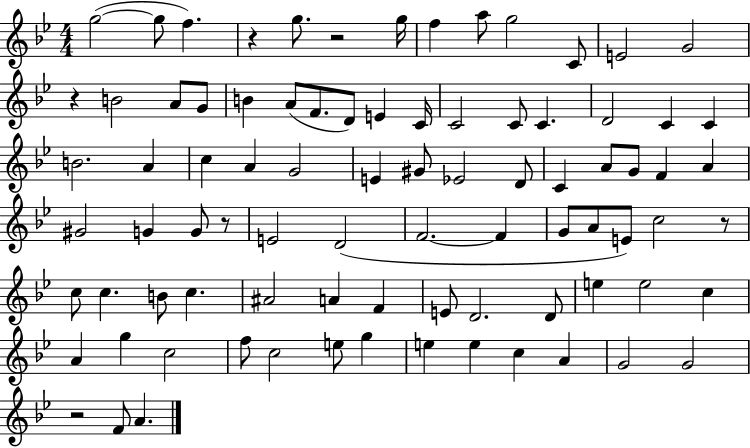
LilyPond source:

{
  \clef treble
  \numericTimeSignature
  \time 4/4
  \key bes \major
  g''2~( g''8 f''4.) | r4 g''8. r2 g''16 | f''4 a''8 g''2 c'8 | e'2 g'2 | \break r4 b'2 a'8 g'8 | b'4 a'8( f'8. d'8) e'4 c'16 | c'2 c'8 c'4. | d'2 c'4 c'4 | \break b'2. a'4 | c''4 a'4 g'2 | e'4 gis'8 ees'2 d'8 | c'4 a'8 g'8 f'4 a'4 | \break gis'2 g'4 g'8 r8 | e'2 d'2( | f'2.~ f'4 | g'8 a'8 e'8) c''2 r8 | \break c''8 c''4. b'8 c''4. | ais'2 a'4 f'4 | e'8 d'2. d'8 | e''4 e''2 c''4 | \break a'4 g''4 c''2 | f''8 c''2 e''8 g''4 | e''4 e''4 c''4 a'4 | g'2 g'2 | \break r2 f'8 a'4. | \bar "|."
}